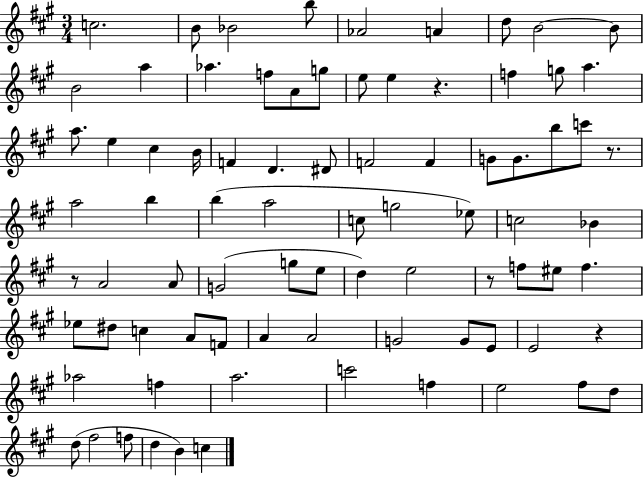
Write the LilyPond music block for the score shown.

{
  \clef treble
  \numericTimeSignature
  \time 3/4
  \key a \major
  c''2. | b'8 bes'2 b''8 | aes'2 a'4 | d''8 b'2~ b'8 | \break b'2 a''4 | aes''4. f''8 a'8 g''8 | e''8 e''4 r4. | f''4 g''8 a''4. | \break a''8. e''4 cis''4 b'16 | f'4 d'4. dis'8 | f'2 f'4 | g'8 g'8. b''8 c'''8 r8. | \break a''2 b''4 | b''4( a''2 | c''8 g''2 ees''8) | c''2 bes'4 | \break r8 a'2 a'8 | g'2( g''8 e''8 | d''4) e''2 | r8 f''8 eis''8 f''4. | \break ees''8 dis''8 c''4 a'8 f'8 | a'4 a'2 | g'2 g'8 e'8 | e'2 r4 | \break aes''2 f''4 | a''2. | c'''2 f''4 | e''2 fis''8 d''8 | \break d''8( fis''2 f''8 | d''4 b'4) c''4 | \bar "|."
}